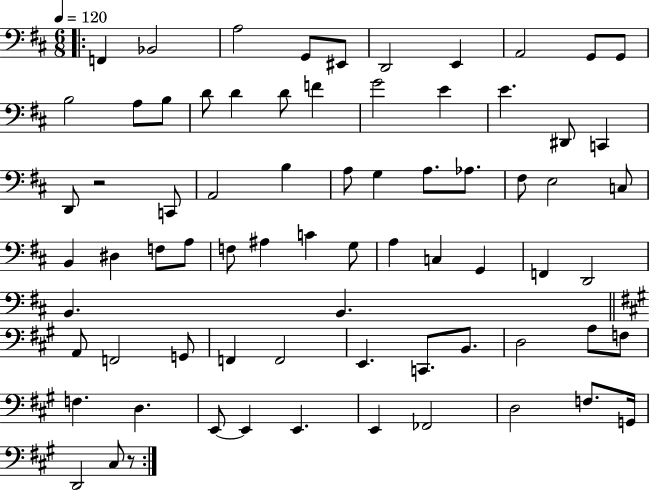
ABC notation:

X:1
T:
M:6/8
L:1/8
Q:1/4=120
K:D clef=bass
|: =F,,2 _B,,4 | A,4 G,, ^E,, | D,,4 E,,2 | A,,4 G,, G,, |
B,4 A, B, | D D2 D =F2 | G4 E2 | E3 ^D,, =C,,2 |
D,, z4 =C,, | A,,4 B,2 | A, G,2 A,3/2 _A,3/2 | F, E,4 =C, |
B,,2 ^D,2 =F, A, | =F, ^A,2 =C2 G, | A,2 =C,2 G,,2 | =F,,2 D,,4 |
B,,3 B,,3 ||
K:A clef=bass
A,, =F,,4 =G,, | =F,,2 =F,,4 | E,,3 =C,,3/2 B,,3/2 | D,4 A, =F, |
=F,3 D,3 | E,,- E,,2 E,,3 | E,,2 _F,,4 | D,4 =F,3/2 =G,,/2 |
D,,4 C, z :|